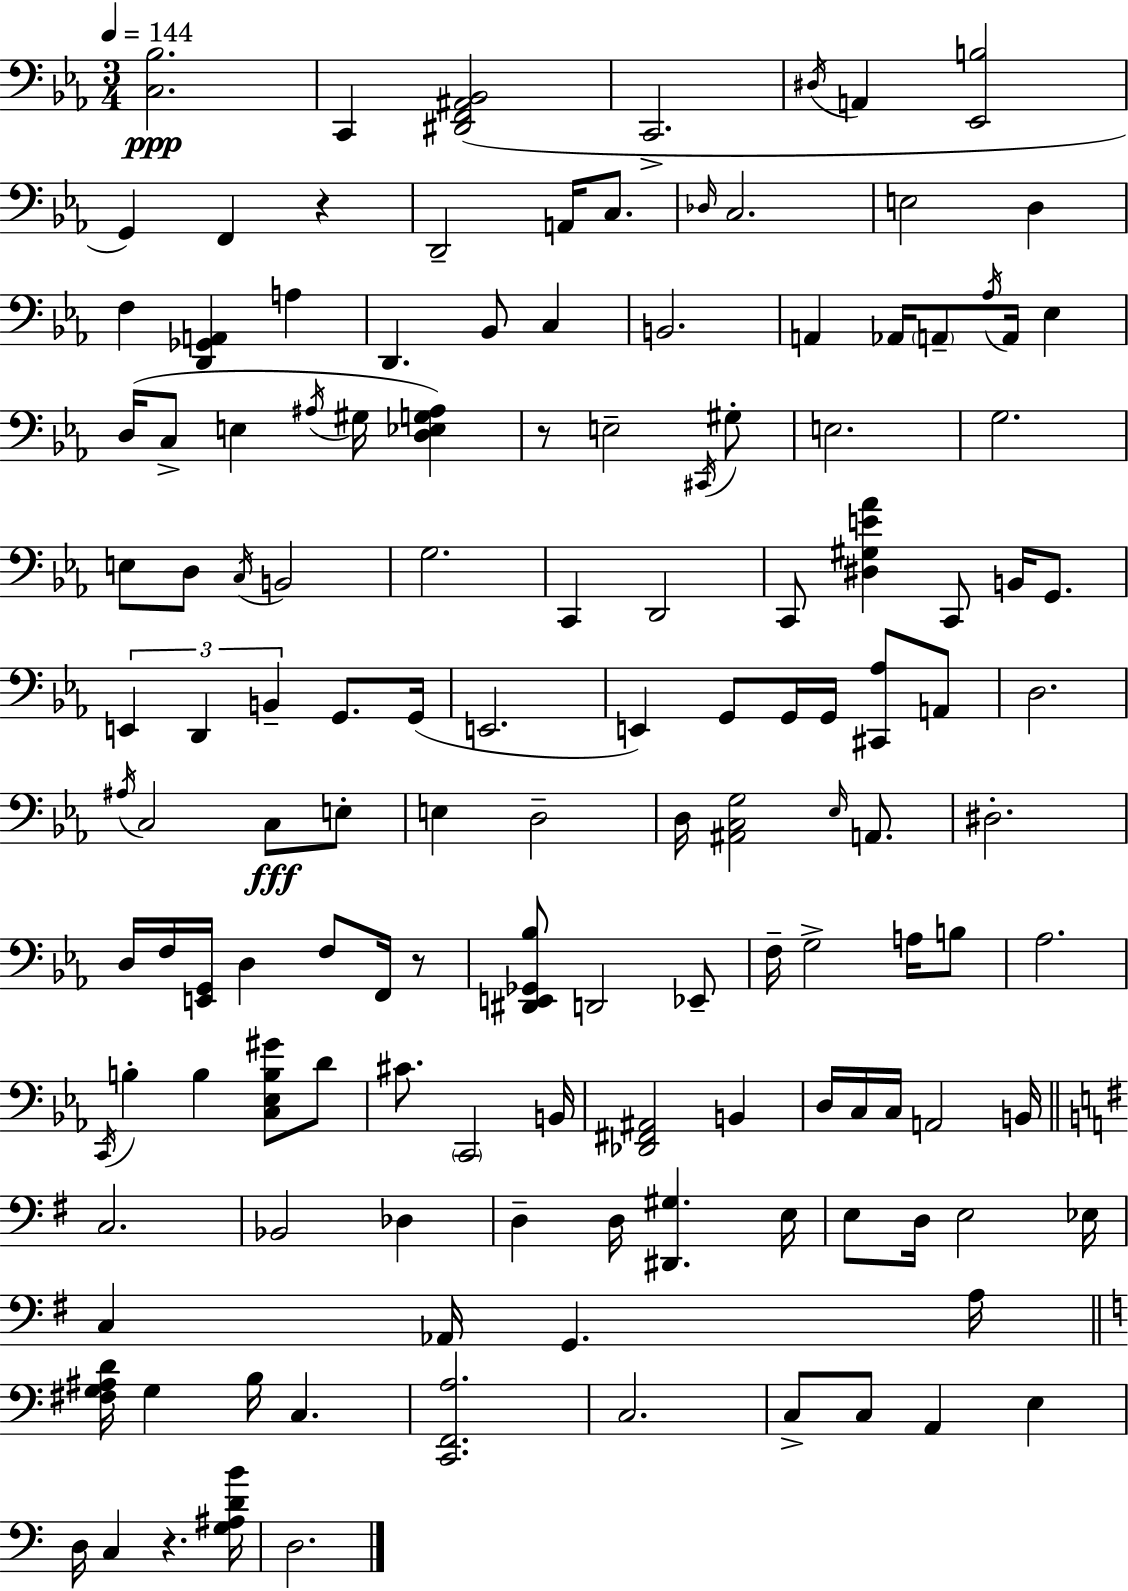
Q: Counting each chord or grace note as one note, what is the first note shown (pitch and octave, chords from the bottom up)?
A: [C3,Bb3]